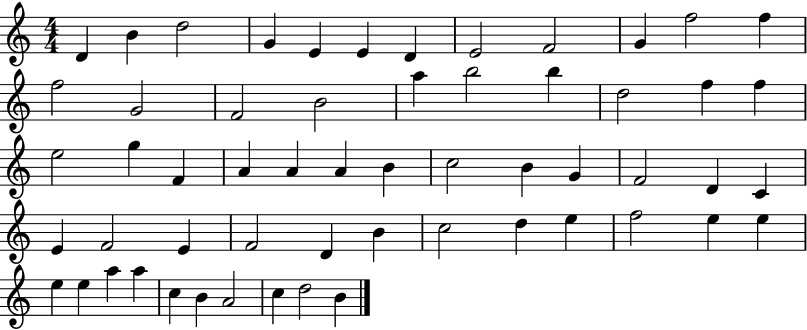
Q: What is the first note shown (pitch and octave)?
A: D4